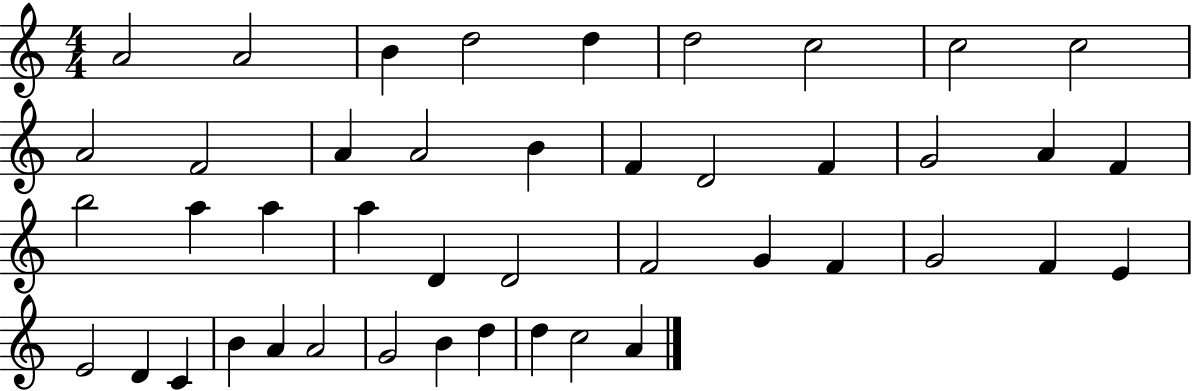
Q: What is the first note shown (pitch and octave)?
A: A4